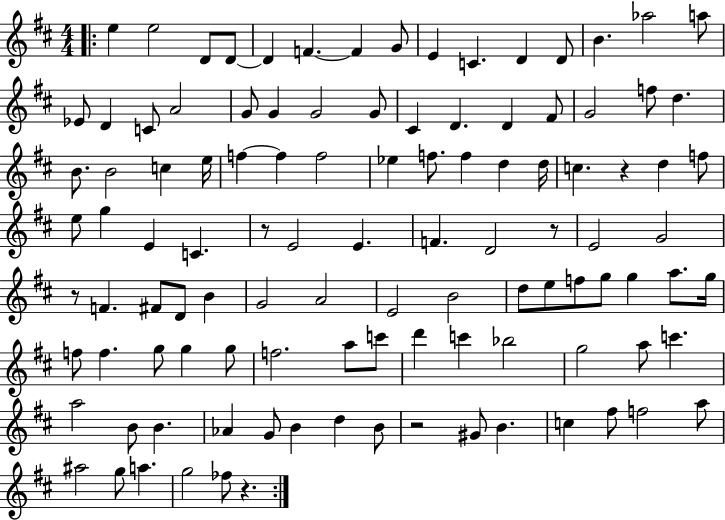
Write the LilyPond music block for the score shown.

{
  \clef treble
  \numericTimeSignature
  \time 4/4
  \key d \major
  \repeat volta 2 { \bar ".|:" e''4 e''2 d'8 d'8~ | d'4 f'4.~ f'4 g'8 | e'4 c'4. d'4 d'8 | b'4. aes''2 a''8 | \break ees'8 d'4 c'8 a'2 | g'8 g'4 g'2 g'8 | cis'4 d'4. d'4 fis'8 | g'2 f''8 d''4. | \break b'8. b'2 c''4 e''16 | f''4~ f''4 f''2 | ees''4 f''8. f''4 d''4 d''16 | c''4. r4 d''4 f''8 | \break e''8 g''4 e'4 c'4. | r8 e'2 e'4. | f'4. d'2 r8 | e'2 g'2 | \break r8 f'4. fis'8 d'8 b'4 | g'2 a'2 | e'2 b'2 | d''8 e''8 f''8 g''8 g''4 a''8. g''16 | \break f''8 f''4. g''8 g''4 g''8 | f''2. a''8 c'''8 | d'''4 c'''4 bes''2 | g''2 a''8 c'''4. | \break a''2 b'8 b'4. | aes'4 g'8 b'4 d''4 b'8 | r2 gis'8 b'4. | c''4 fis''8 f''2 a''8 | \break ais''2 g''8 a''4. | g''2 fes''8 r4. | }
}